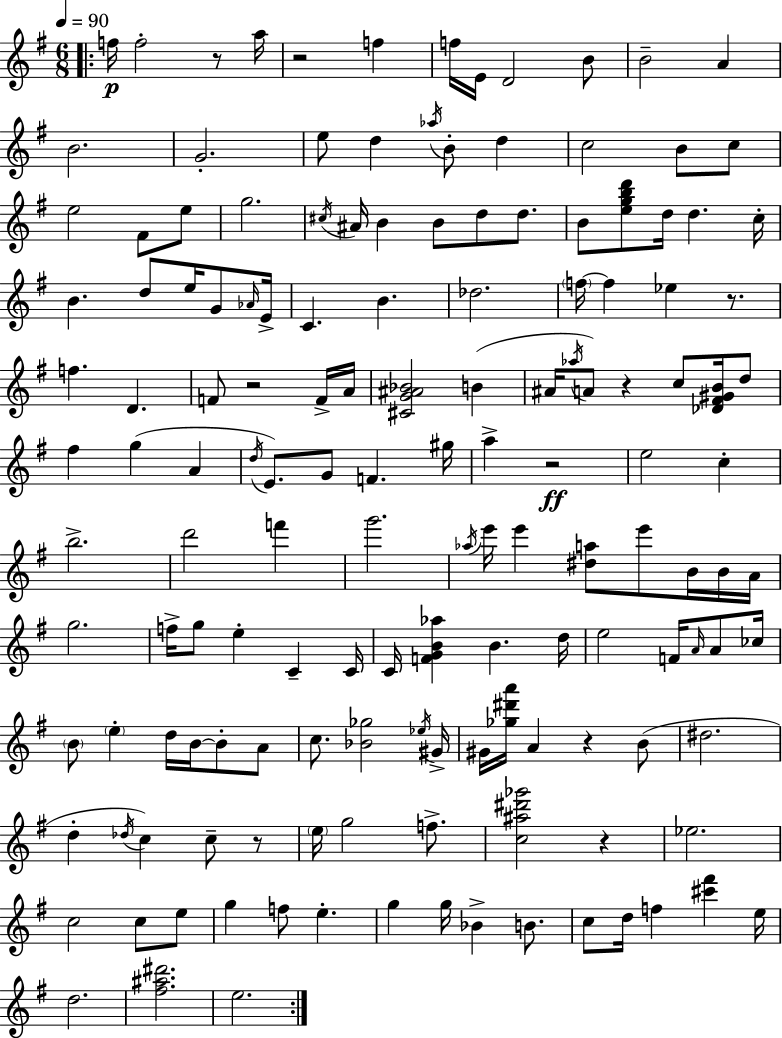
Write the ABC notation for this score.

X:1
T:
M:6/8
L:1/8
Q:1/4=90
K:Em
|: !p!=f/2 .=f4 z a/2 | z4 =f2 | =f/2 E/2 D4 B | !tenuto!B4 A2 |
B6 | .G6 | e d2 {/_a/2} .B d2 | c4 B c |
e4 F e | g6 | {/^c/2} ^A/2 B2 B d d3/2 | B [egbd'] d/2 d3 .c/2 |
B3 d e/2 G {_A/2} !accent!E/2 | C3 B3 | _d6 | =f/2- =f2 _e2 z3/2 |
=f3 D3 | =F z4 !accent!=F/2 A/2 | [^CG^A_B]4 (=B2 | ^A/2 {/_a/2} =A) z2 c [_DF^GB]/2 =d |
f2 (g2 A2 | {/d/2} E3/2) G =F3 ^g/2 | !accent!a2 !ff!z4 | e4 .c2 |
!accent!b6 | d'4 =f'2 | g'6 | {/_a/2} e'/2 e'2 [^d=a] e' B/2 B/2 =A/2 |
g6 | !accent!=f/2 g .e2 !tenuto!C2 C/2 | C/2 [=FGB_a]2 B3 d/2 | e4 =F/2 {A/2} A _c/2 |
B .e2 d/2 B/2- .B A | c3/2 [_B_g]4 {/_e/2} !accent!^G/2 | ^G/2 [_g^d'a']/2 A2 z2 (B | ^d6 |
.d2 {/_d/2} c2) !tenuto!c z | e/2 g4 !accent!=f3/2 | [c^a^d'_g']4 z2 | _e6 |
c4 c e | g2 =f .e3 | g2 g/2 !accent!_B2 =B3/2 | c d/2 =f2 [^c'^f']2 e/2 |
d6 | [f^a^d']6 | e6 :|